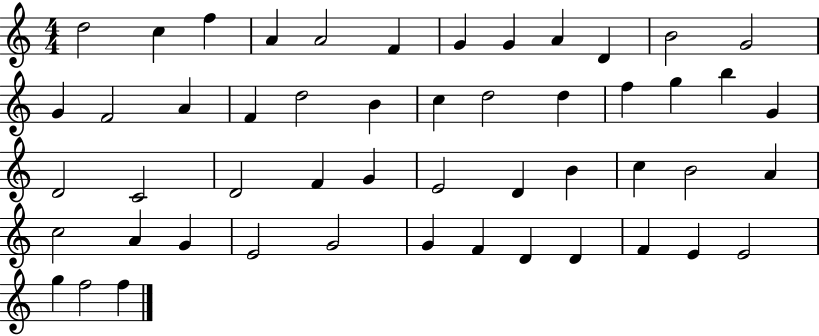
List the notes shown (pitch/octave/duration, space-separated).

D5/h C5/q F5/q A4/q A4/h F4/q G4/q G4/q A4/q D4/q B4/h G4/h G4/q F4/h A4/q F4/q D5/h B4/q C5/q D5/h D5/q F5/q G5/q B5/q G4/q D4/h C4/h D4/h F4/q G4/q E4/h D4/q B4/q C5/q B4/h A4/q C5/h A4/q G4/q E4/h G4/h G4/q F4/q D4/q D4/q F4/q E4/q E4/h G5/q F5/h F5/q